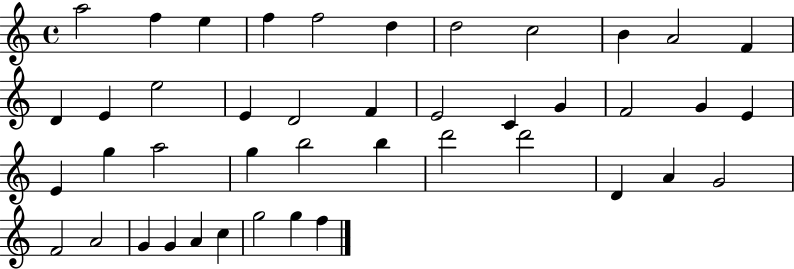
X:1
T:
M:C
L:1/8
K:C
a4 f2 e2 | f2 f4 d2 | d4 c4 | B2 A4 F2 |
D2 E2 e4 | E2 D4 F2 | E4 C2 G2 | F4 G2 E2 |
E2 g2 a4 | g2 b4 b2 | d'4 d'4 | D2 A2 G4 |
F4 A4 | G2 G2 A2 c2 | g4 g2 f2 |]